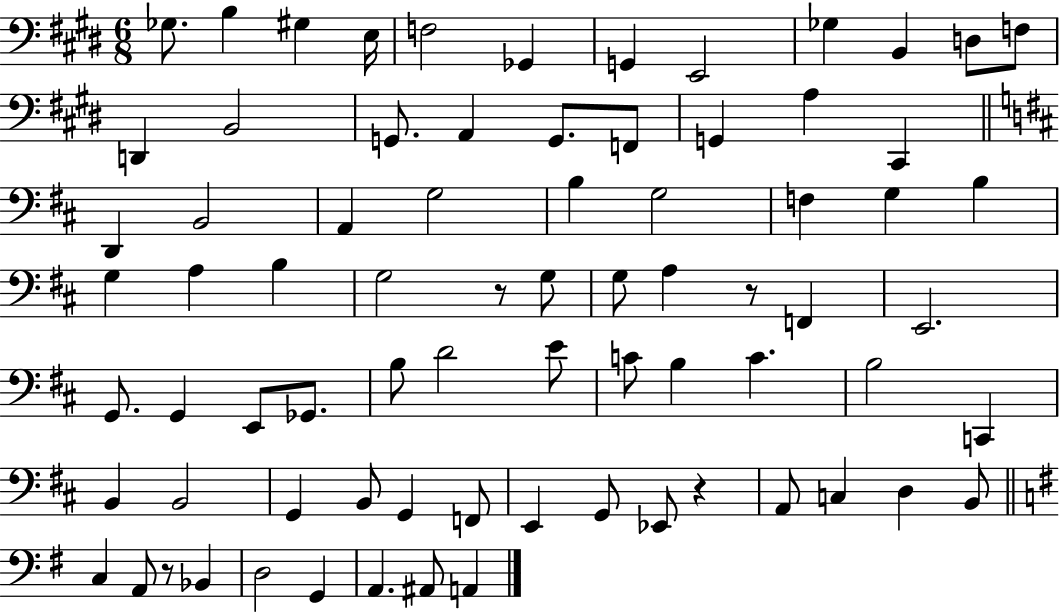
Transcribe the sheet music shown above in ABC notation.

X:1
T:
M:6/8
L:1/8
K:E clef=bass
_G,3/2 B,2 ^G,2 E,/2 | =F,4 _G,,2 | =G,,2 E,,4 | _G,2 B,,2 =D, =F, |
=D,,2 B,,4 | =G,,3/2 A,,2 =G,,3/2 =F,, | =G,,2 A,2 C,,2 ||
K:Bm clef=bass
D,,2 B,,4 | A,,2 G,4 | B,2 G,4 | =F,2 G,2 B,2 |
G,2 A,2 B,2 | G,4 z G, | G, A,2 z =F,,2 | E,,6 |
G,,3/2 G,,2 E,, _G,,3/2 | B, D4 E | =C B,2 =C3 | B,4 =C,,2 |
B,,2 B,,4 | G,,2 B,, G,,2 =F,, | E,,2 G,, _E,, z2 | A,, =C,2 D,2 B,, ||
K:G clef=bass
C,2 A,, z _B,,2 | D,4 G,,2 | A,,3 ^A,, =A,,2 |]